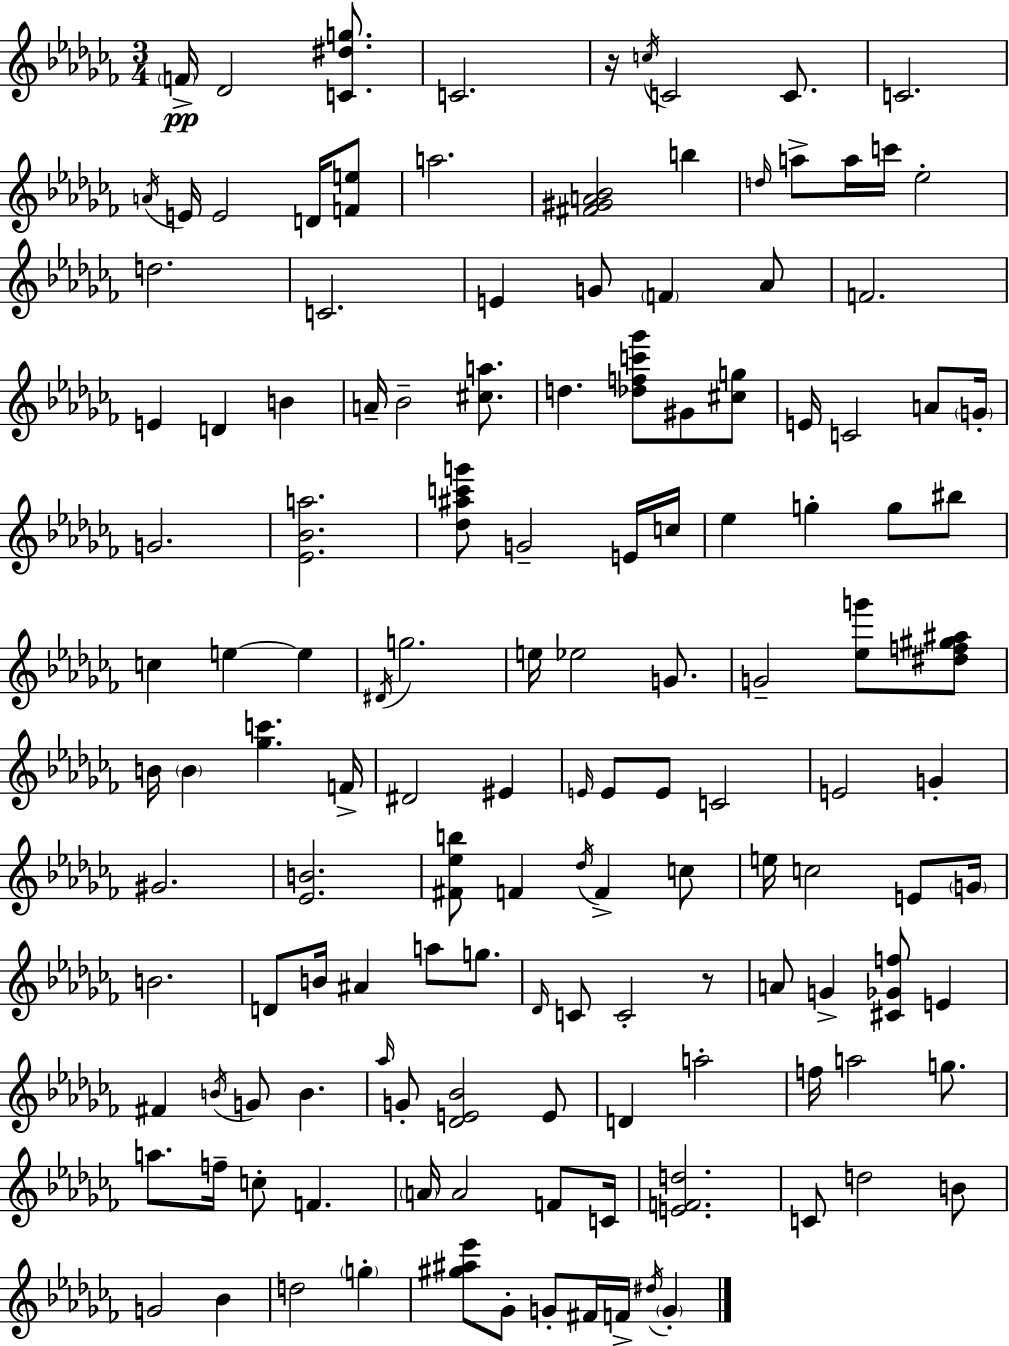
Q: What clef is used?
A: treble